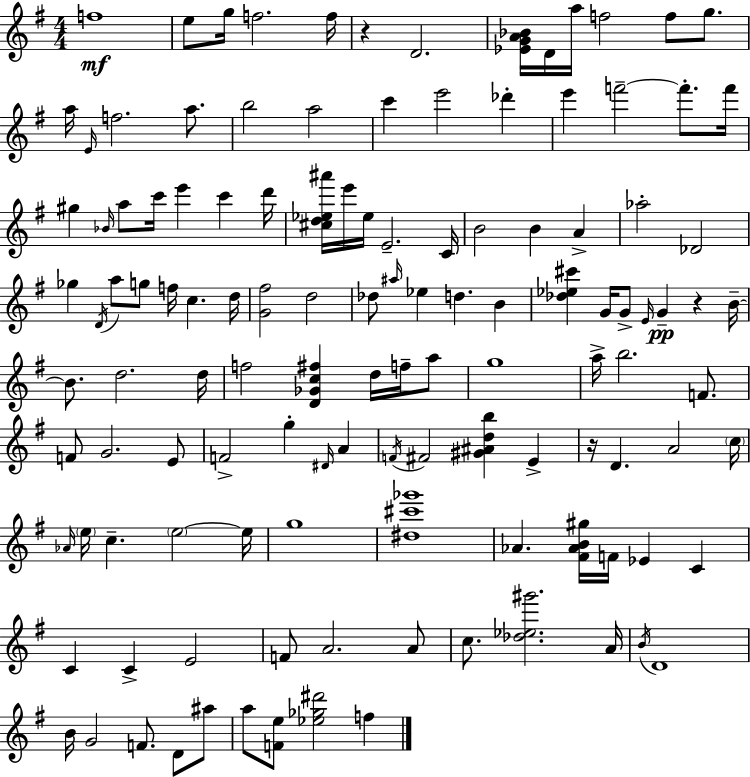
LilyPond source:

{
  \clef treble
  \numericTimeSignature
  \time 4/4
  \key g \major
  f''1\mf | e''8 g''16 f''2. f''16 | r4 d'2. | <ees' g' a' bes'>16 d'16 a''16 f''2 f''8 g''8. | \break a''16 \grace { e'16 } f''2. a''8. | b''2 a''2 | c'''4 e'''2 des'''4-. | e'''4 f'''2--~ f'''8.-. f'''16 | \break gis''4 \grace { bes'16 } a''8 c'''16 e'''4 c'''4 d'''16 | <cis'' d'' ees'' ais'''>16 e'''16 ees''16 e'2.-- c'16 | b'2 b'4 a'4-> | aes''2-. des'2 | \break ges''4 \acciaccatura { d'16 } a''8 g''8 f''16 c''4. d''16 | <g' fis''>2 d''2 | des''8 \grace { ais''16 } ees''4 d''4. b'4 | <des'' ees'' cis'''>4 g'16 g'8-> \grace { e'16 } g'4--\pp r4 b'16--~ | \break b'8. d''2. d''16 | f''2 <d' ges' c'' fis''>4 d''16 f''16-- a''8 | g''1 | a''16-> b''2. f'8. | \break f'8 g'2. e'8 | f'2-> g''4-. \grace { dis'16 } a'4 | \acciaccatura { f'16 } fis'2 <gis' ais' d'' b''>4 e'4-> | r16 d'4. a'2 \parenthesize c''16 | \break \grace { aes'16 } \parenthesize e''16 c''4.-- \parenthesize e''2~ e''16 | g''1 | <dis'' cis''' ges'''>1 | aes'4. <fis' aes' b' gis''>16 f'16 ees'4 c'4 | \break c'4 c'4-> e'2 | f'8 a'2. a'8 | c''8. <des'' ees'' gis'''>2. a'16 | \acciaccatura { b'16 } d'1 | \break b'16 g'2 f'8. d'8 ais''8 | a''8 <f' e''>8 <ees'' ges'' dis'''>2 f''4 | \bar "|."
}